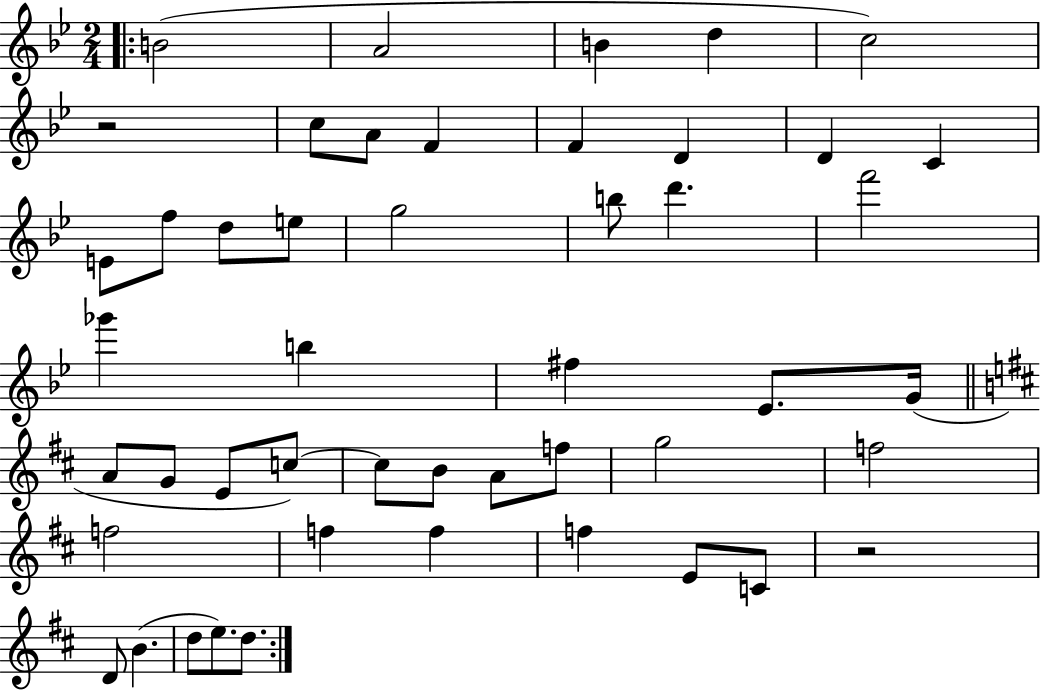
{
  \clef treble
  \numericTimeSignature
  \time 2/4
  \key bes \major
  \repeat volta 2 { \bar ".|:" b'2( | a'2 | b'4 d''4 | c''2) | \break r2 | c''8 a'8 f'4 | f'4 d'4 | d'4 c'4 | \break e'8 f''8 d''8 e''8 | g''2 | b''8 d'''4. | f'''2 | \break ges'''4 b''4 | fis''4 ees'8. g'16( | \bar "||" \break \key b \minor a'8 g'8 e'8 c''8~) | c''8 b'8 a'8 f''8 | g''2 | f''2 | \break f''2 | f''4 f''4 | f''4 e'8 c'8 | r2 | \break d'8 b'4.( | d''8 e''8.) d''8. | }
}